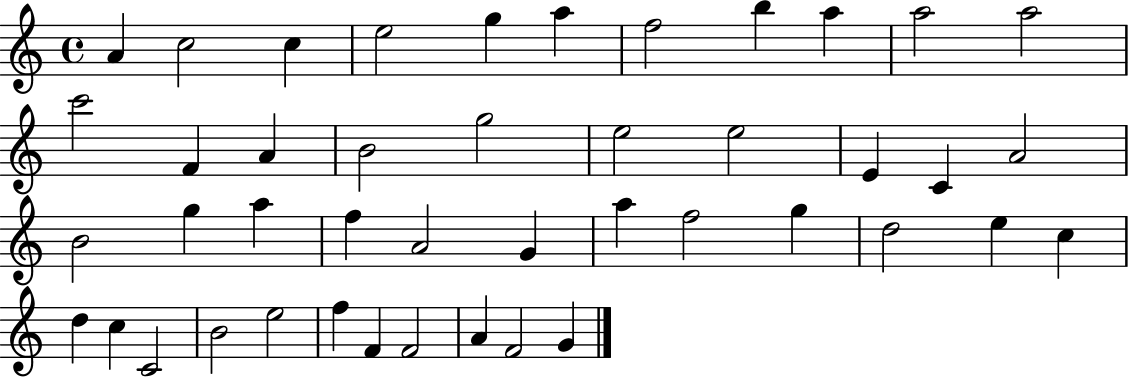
A4/q C5/h C5/q E5/h G5/q A5/q F5/h B5/q A5/q A5/h A5/h C6/h F4/q A4/q B4/h G5/h E5/h E5/h E4/q C4/q A4/h B4/h G5/q A5/q F5/q A4/h G4/q A5/q F5/h G5/q D5/h E5/q C5/q D5/q C5/q C4/h B4/h E5/h F5/q F4/q F4/h A4/q F4/h G4/q